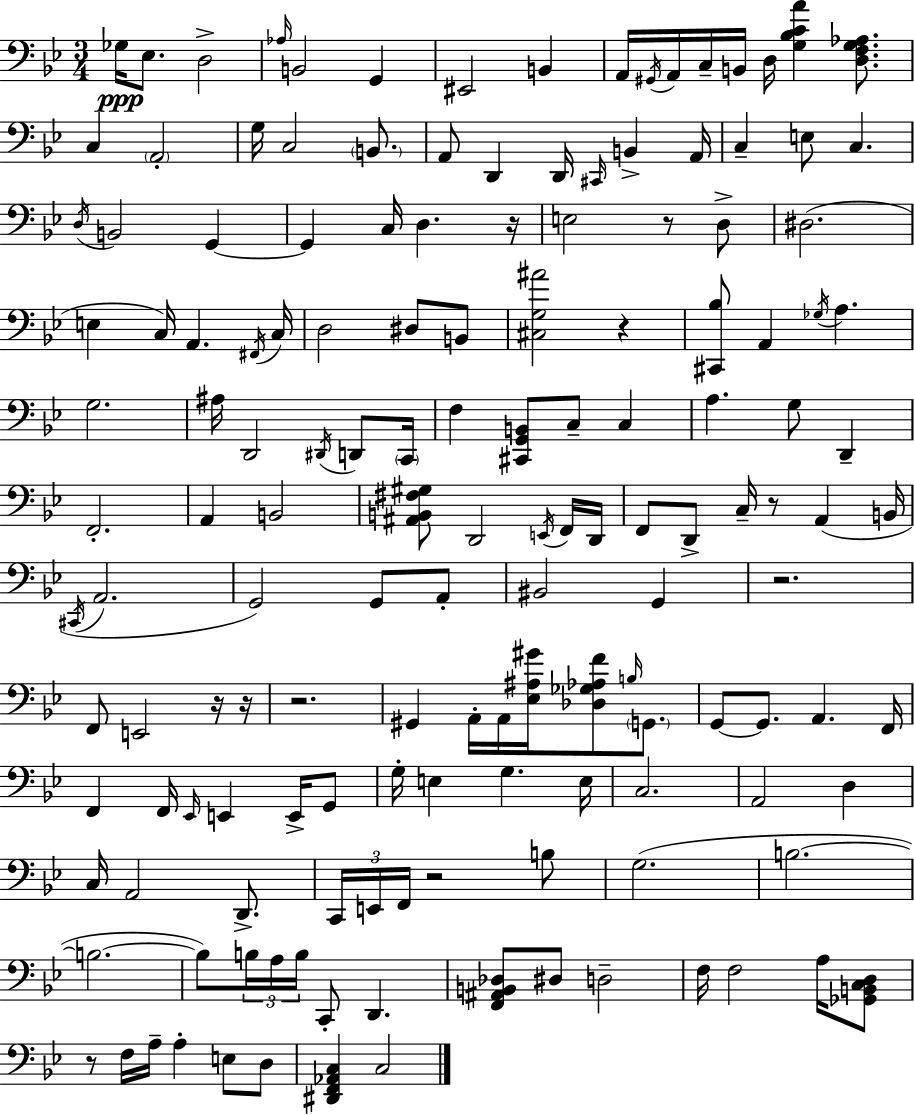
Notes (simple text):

Gb3/s Eb3/e. D3/h {Ab3/s} B2/h G2/q E#2/h B2/q A2/s {G#2/s} A2/s C3/s B2/s D3/s [G3,Bb3,C4,A4]/q [D3,F3,G3,Ab3]/e. C3/q A2/h G3/s C3/h B2/e. A2/e D2/q D2/s {C#2/s} B2/q A2/s C3/q E3/e C3/q. {D3/s} B2/h G2/q G2/q C3/s D3/q. R/s E3/h R/e D3/e D#3/h. E3/q C3/s A2/q. {F#2/s} C3/s D3/h D#3/e B2/e [C#3,G3,A#4]/h R/q [C#2,Bb3]/e A2/q {Gb3/s} A3/q. G3/h. A#3/s D2/h {D#2/s} D2/e C2/s F3/q [C#2,G2,B2]/e C3/e C3/q A3/q. G3/e D2/q F2/h. A2/q B2/h [A#2,B2,F#3,G#3]/e D2/h {E2/s} F2/s D2/s F2/e D2/e C3/s R/e A2/q B2/s {C#2/s} A2/h. G2/h G2/e A2/e B#2/h G2/q R/h. F2/e E2/h R/s R/s R/h. G#2/q A2/s A2/s [Eb3,A#3,G#4]/s [Db3,Gb3,Ab3,F4]/e {B3/s} G2/e. G2/e G2/e. A2/q. F2/s F2/q F2/s {Eb2/s} E2/q E2/s G2/e G3/s E3/q G3/q. E3/s C3/h. A2/h D3/q C3/s A2/h D2/e. 3(C2/s E2/s F2/s) R/h B3/e G3/h. B3/h. B3/h. B3/e 3(B3/s A3/s B3/s) C2/e D2/q. [F2,A#2,B2,Db3]/e D#3/e D3/h F3/s F3/h A3/s [Gb2,B2,C3,D3]/e R/e F3/s A3/s A3/q E3/e D3/e [D#2,F2,Ab2,C3]/q C3/h